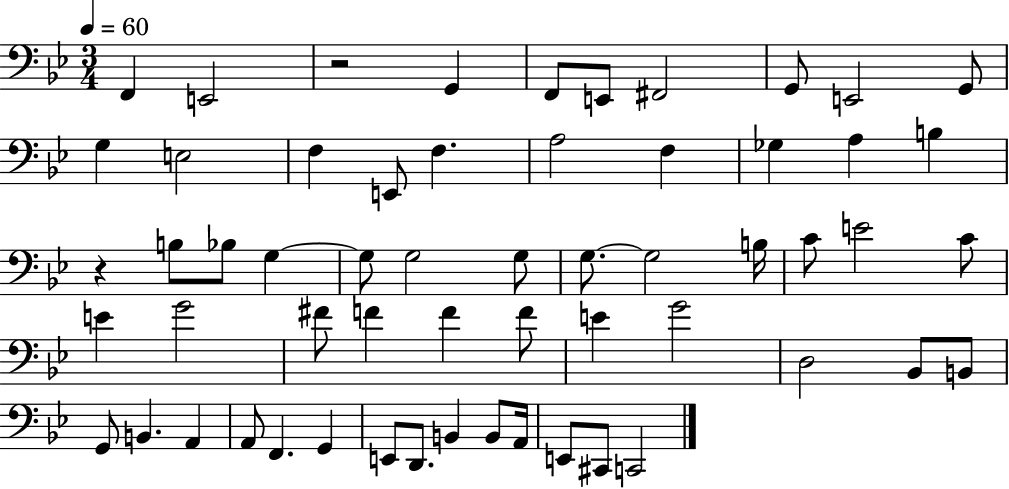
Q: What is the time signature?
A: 3/4